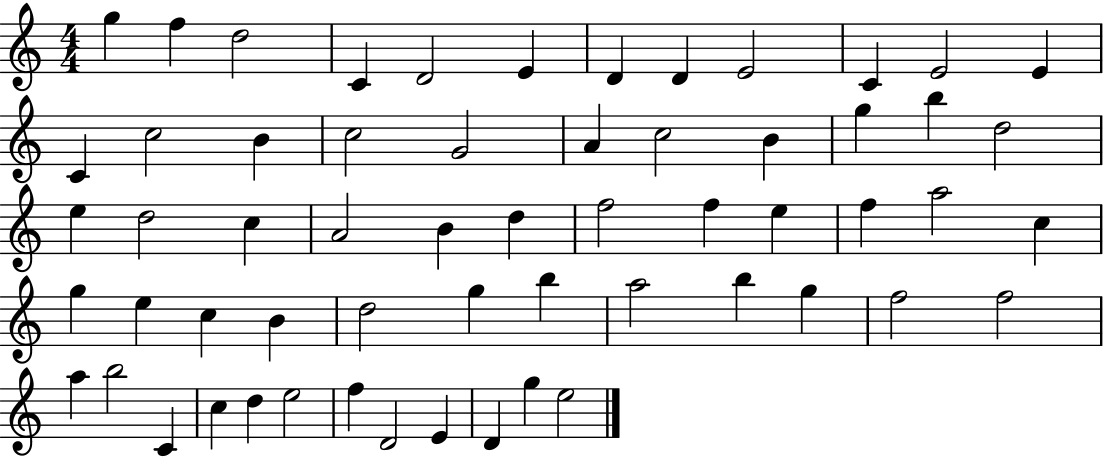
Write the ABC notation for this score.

X:1
T:
M:4/4
L:1/8
K:C
g2 f2 d4 | C2 D4 E2 | D2 D2 E4 | C2 E4 E2 |
C2 c4 B2 | c4 G4 | A2 c4 B2 | g2 b2 d4 |
e2 d4 c2 | A4 B2 d2 | f4 f2 e2 | f2 a4 c2 |
g2 e2 c2 B2 | d4 g2 b2 | a4 b2 g2 | f4 f4 |
a2 b4 C2 | c2 d2 e4 | f2 D4 E2 | D2 g2 e4 |]